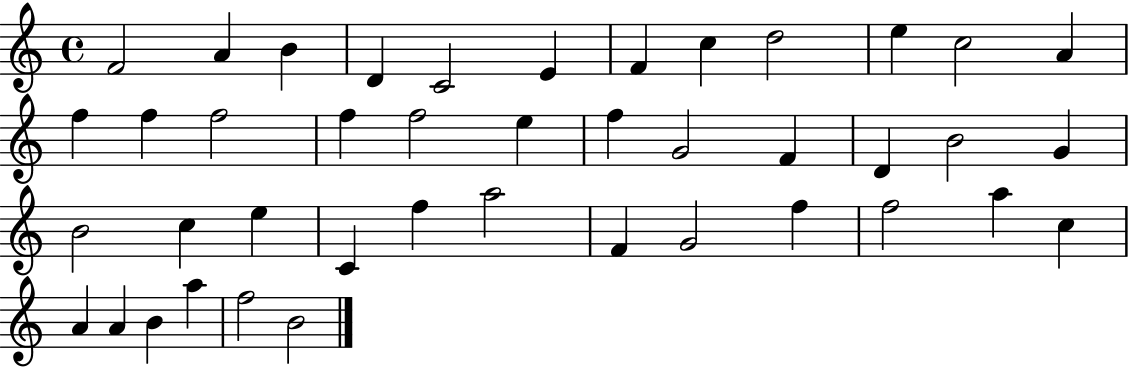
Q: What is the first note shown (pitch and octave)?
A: F4